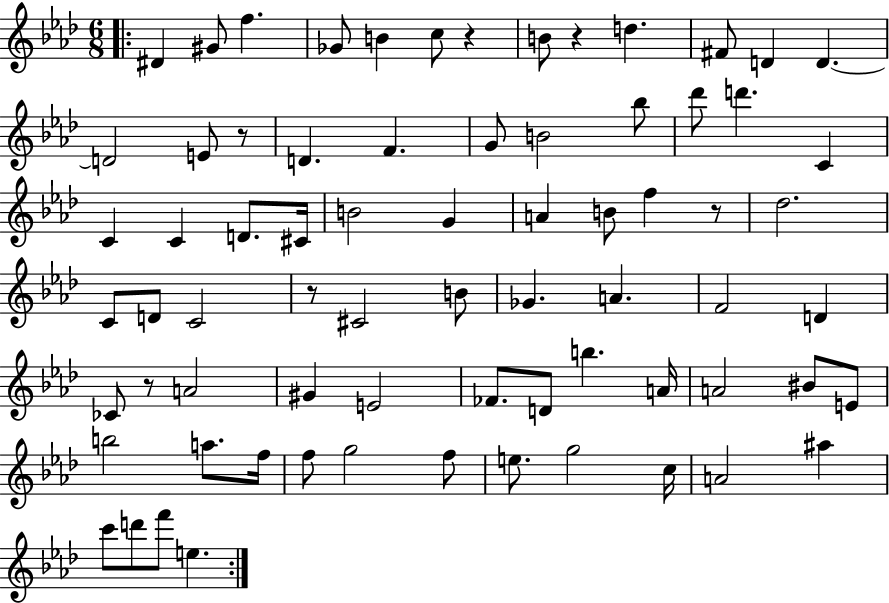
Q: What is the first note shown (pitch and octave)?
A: D#4